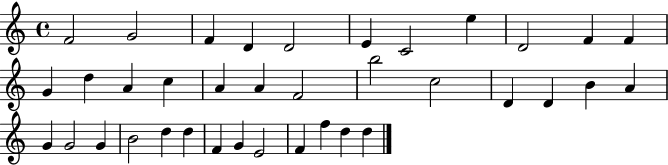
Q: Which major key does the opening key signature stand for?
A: C major